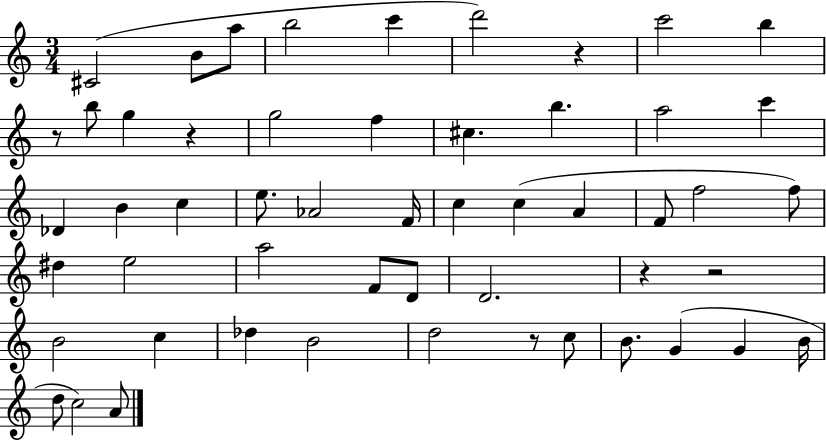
C#4/h B4/e A5/e B5/h C6/q D6/h R/q C6/h B5/q R/e B5/e G5/q R/q G5/h F5/q C#5/q. B5/q. A5/h C6/q Db4/q B4/q C5/q E5/e. Ab4/h F4/s C5/q C5/q A4/q F4/e F5/h F5/e D#5/q E5/h A5/h F4/e D4/e D4/h. R/q R/h B4/h C5/q Db5/q B4/h D5/h R/e C5/e B4/e. G4/q G4/q B4/s D5/e C5/h A4/e